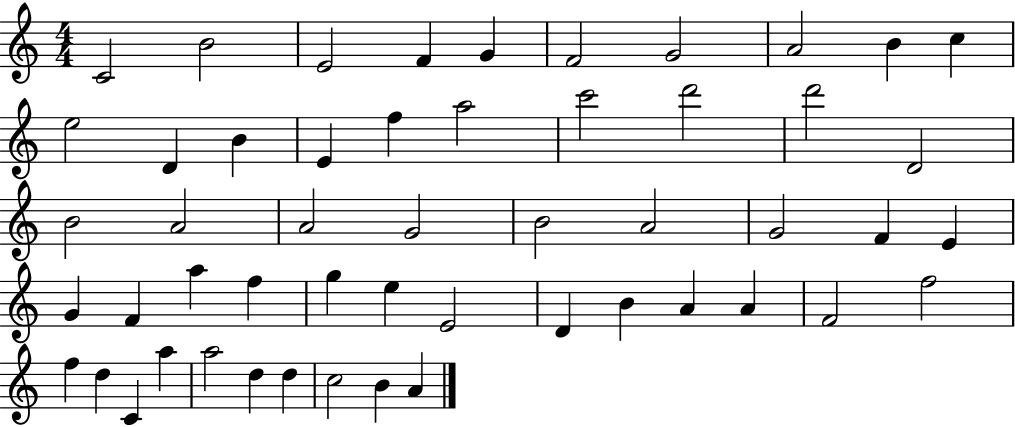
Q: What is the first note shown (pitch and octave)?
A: C4